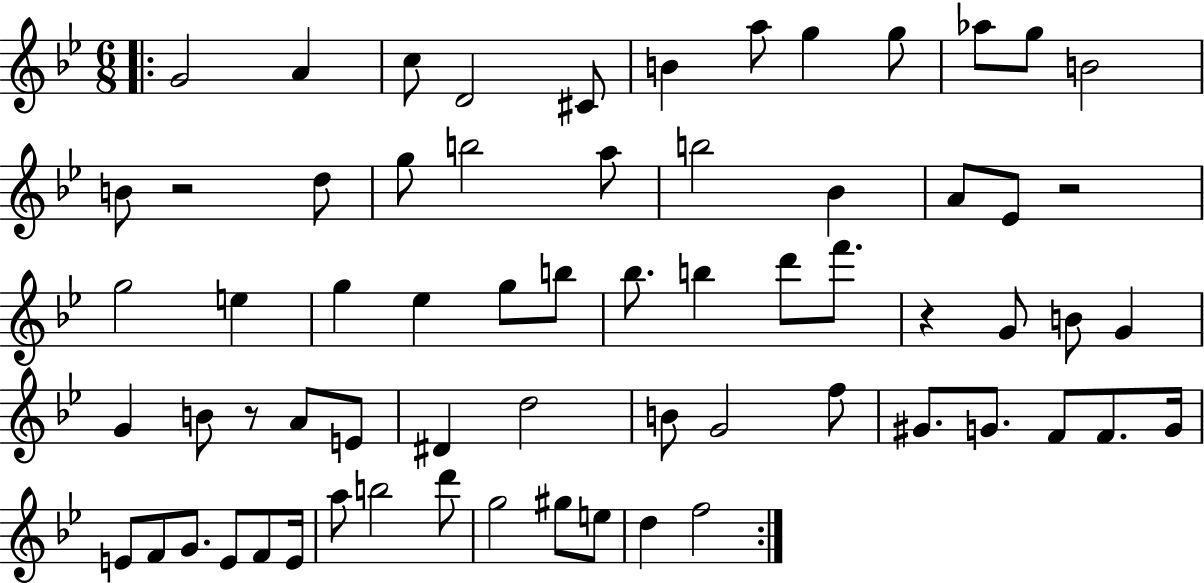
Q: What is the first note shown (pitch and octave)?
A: G4